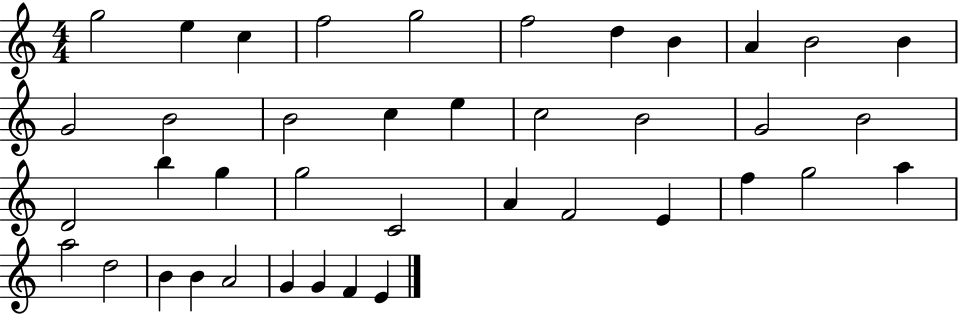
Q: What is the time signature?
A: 4/4